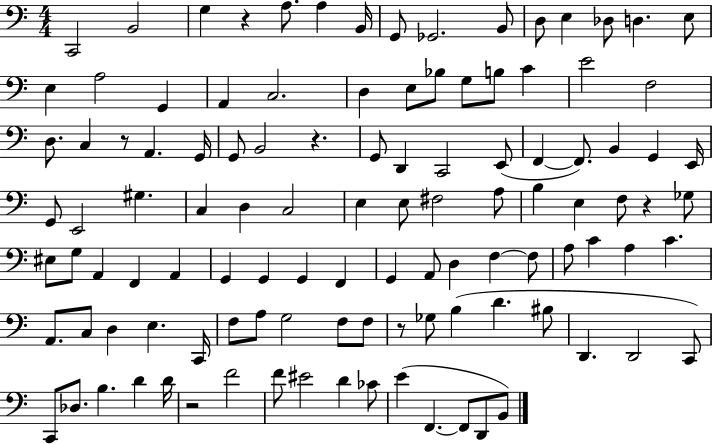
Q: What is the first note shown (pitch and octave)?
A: C2